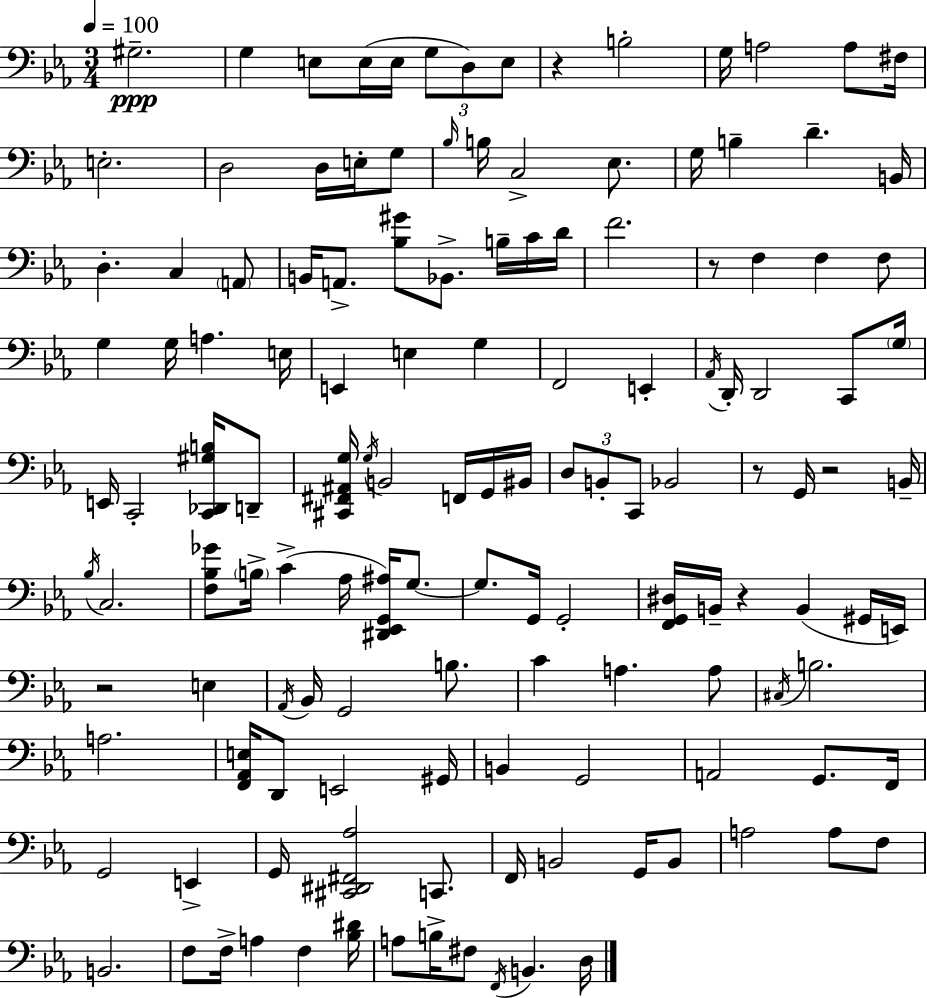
G#3/h. G3/q E3/e E3/s E3/s 3(G3/e D3/e E3/e) R/q B3/h G3/s A3/h A3/e F#3/s E3/h. D3/h D3/s E3/s G3/e {Bb3/s} B3/s C3/h Eb3/e. G3/s B3/q D4/q. B2/s D3/q. C3/q A2/e B2/s A2/e. [Bb3,G#4]/e Bb2/e. B3/s C4/s D4/s F4/h. R/e F3/q F3/q F3/e G3/q G3/s A3/q. E3/s E2/q E3/q G3/q F2/h E2/q {Ab2/s} D2/s D2/h C2/e G3/s E2/s C2/h [C2,Db2,G#3,B3]/s D2/e [C#2,F#2,A#2,G3]/s {G3/s} B2/h F2/s G2/s B#2/s 3(D3/e B2/e C2/e) Bb2/h R/e G2/s R/h B2/s {Bb3/s} C3/h. [F3,Bb3,Gb4]/e B3/s C4/q Ab3/s [D#2,Eb2,G2,A#3]/s G3/e. G3/e. G2/s G2/h [F2,G2,D#3]/s B2/s R/q B2/q G#2/s E2/s R/h E3/q {Ab2/s} Bb2/s G2/h B3/e. C4/q A3/q. A3/e {C#3/s} B3/h. A3/h. [F2,Ab2,E3]/s D2/e E2/h G#2/s B2/q G2/h A2/h G2/e. F2/s G2/h E2/q G2/s [C#2,D#2,F#2,Ab3]/h C2/e. F2/s B2/h G2/s B2/e A3/h A3/e F3/e B2/h. F3/e F3/s A3/q F3/q [Bb3,D#4]/s A3/e B3/s F#3/e {F2/s} B2/q. D3/s